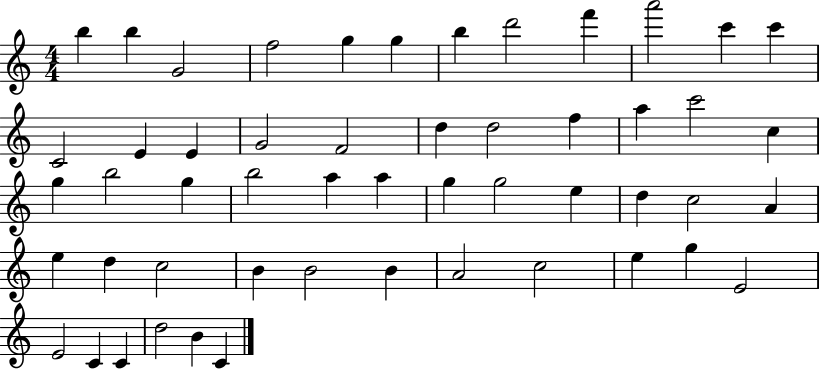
{
  \clef treble
  \numericTimeSignature
  \time 4/4
  \key c \major
  b''4 b''4 g'2 | f''2 g''4 g''4 | b''4 d'''2 f'''4 | a'''2 c'''4 c'''4 | \break c'2 e'4 e'4 | g'2 f'2 | d''4 d''2 f''4 | a''4 c'''2 c''4 | \break g''4 b''2 g''4 | b''2 a''4 a''4 | g''4 g''2 e''4 | d''4 c''2 a'4 | \break e''4 d''4 c''2 | b'4 b'2 b'4 | a'2 c''2 | e''4 g''4 e'2 | \break e'2 c'4 c'4 | d''2 b'4 c'4 | \bar "|."
}